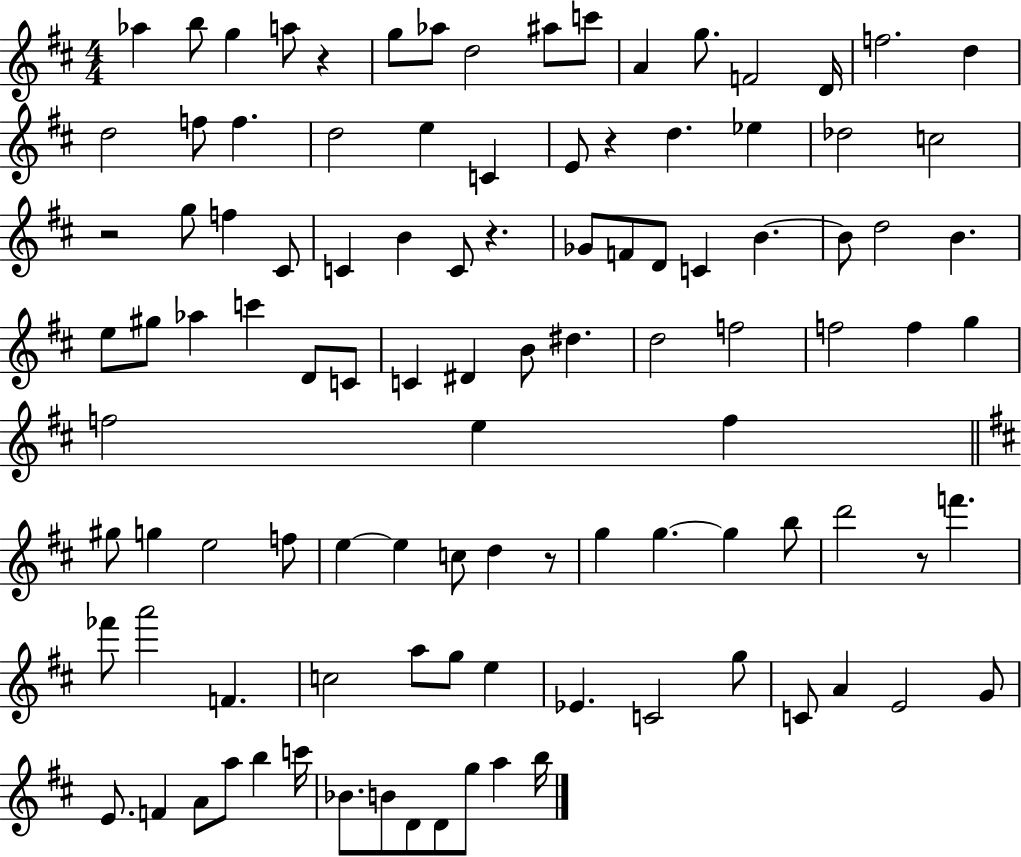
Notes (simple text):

Ab5/q B5/e G5/q A5/e R/q G5/e Ab5/e D5/h A#5/e C6/e A4/q G5/e. F4/h D4/s F5/h. D5/q D5/h F5/e F5/q. D5/h E5/q C4/q E4/e R/q D5/q. Eb5/q Db5/h C5/h R/h G5/e F5/q C#4/e C4/q B4/q C4/e R/q. Gb4/e F4/e D4/e C4/q B4/q. B4/e D5/h B4/q. E5/e G#5/e Ab5/q C6/q D4/e C4/e C4/q D#4/q B4/e D#5/q. D5/h F5/h F5/h F5/q G5/q F5/h E5/q F5/q G#5/e G5/q E5/h F5/e E5/q E5/q C5/e D5/q R/e G5/q G5/q. G5/q B5/e D6/h R/e F6/q. Fb6/e A6/h F4/q. C5/h A5/e G5/e E5/q Eb4/q. C4/h G5/e C4/e A4/q E4/h G4/e E4/e. F4/q A4/e A5/e B5/q C6/s Bb4/e. B4/e D4/e D4/e G5/e A5/q B5/s